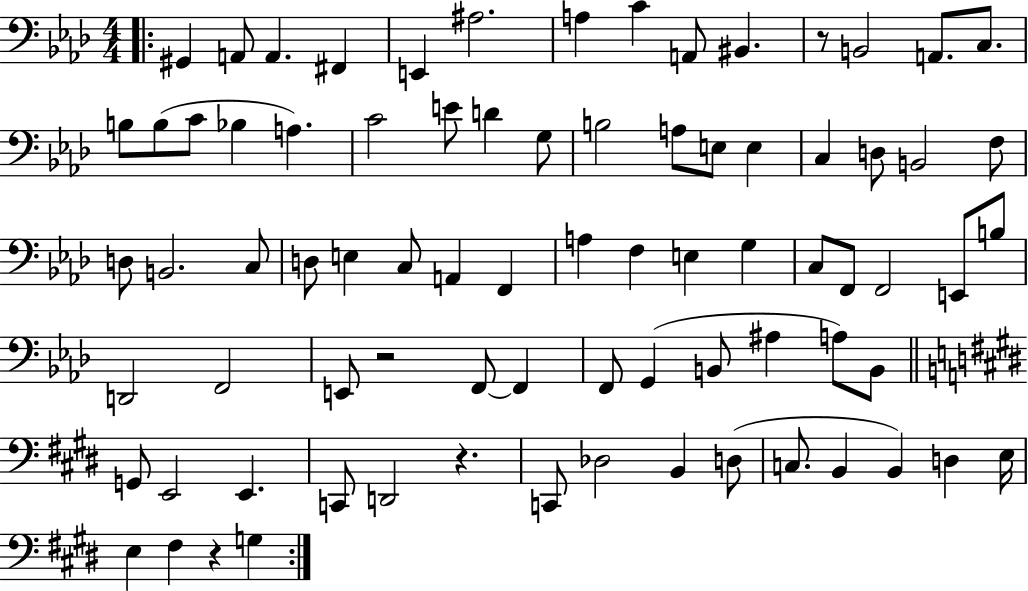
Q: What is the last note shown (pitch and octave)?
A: G3